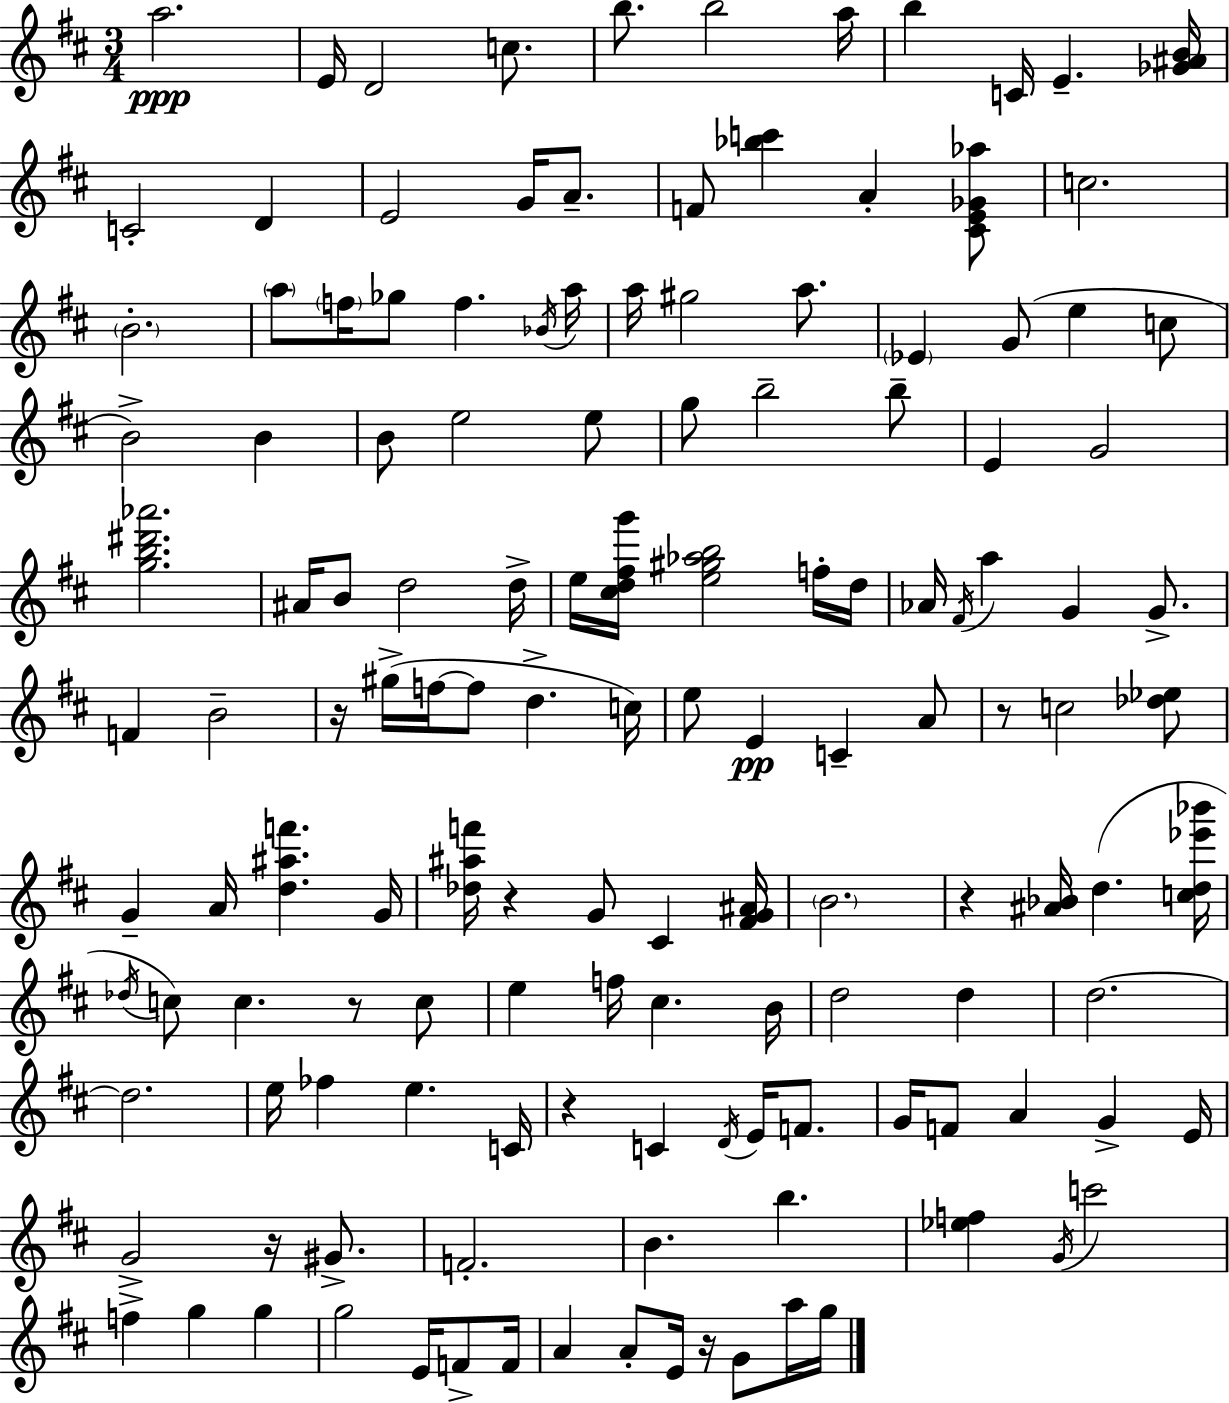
{
  \clef treble
  \numericTimeSignature
  \time 3/4
  \key d \major
  a''2.\ppp | e'16 d'2 c''8. | b''8. b''2 a''16 | b''4 c'16 e'4.-- <ges' ais' b'>16 | \break c'2-. d'4 | e'2 g'16 a'8.-- | f'8 <bes'' c'''>4 a'4-. <cis' e' ges' aes''>8 | c''2. | \break \parenthesize b'2.-. | \parenthesize a''8 \parenthesize f''16 ges''8 f''4. \acciaccatura { bes'16 } a''16 | a''16 gis''2 a''8. | \parenthesize ees'4 g'8( e''4 c''8 | \break b'2->) b'4 | b'8 e''2 e''8 | g''8 b''2-- b''8-- | e'4 g'2 | \break <g'' b'' dis''' aes'''>2. | ais'16 b'8 d''2 d''16-> | e''16 <cis'' d'' fis'' g'''>16 <e'' gis'' aes'' b''>2 f''16-. d''16 | aes'16 \acciaccatura { fis'16 } a''4 g'4 g'8.-> | \break f'4 b'2-- | r16 gis''16->( f''16~ f''8 d''4.-> c''16) | e''8 e'4\pp c'4-- a'8 | r8 c''2 <des'' ees''>8 | \break g'4-- a'16 <d'' ais'' f'''>4. g'16 | <des'' ais'' f'''>16 r4 g'8 cis'4 <fis' g' ais'>16 | \parenthesize b'2. | r4 <ais' bes'>16 d''4.( <c'' d'' ees''' bes'''>16 | \break \acciaccatura { des''16 } c''8) c''4. r8 c''8 | e''4 f''16 cis''4. b'16 | d''2 d''4 | d''2.~ | \break d''2. | e''16 fes''4 e''4. c'16 | r4 c'4 \acciaccatura { d'16 } e'16 f'8. | g'16 f'8 a'4 g'4-> e'16 | \break g'2-> r16 gis'8.-> | f'2.-. | b'4. b''4. | <ees'' f''>4 \acciaccatura { g'16 } c'''2 | \break f''4-> g''4 g''4 | g''2 e'16 f'8-> f'16 | a'4 a'8-. e'16 r16 g'8 a''16 g''16 | \bar "|."
}